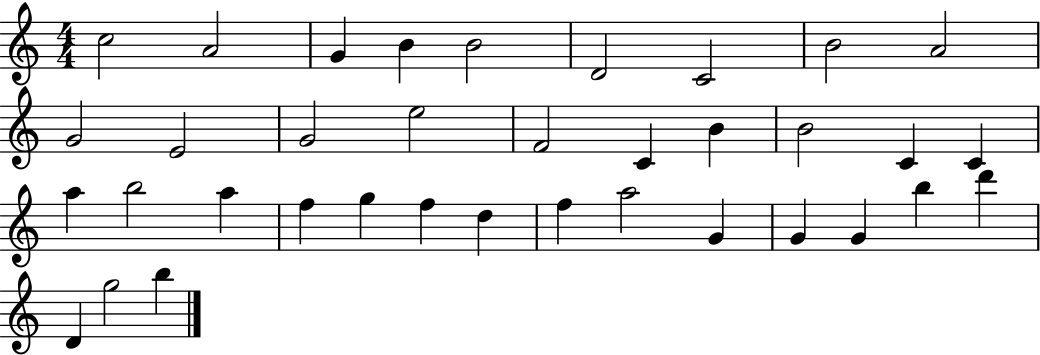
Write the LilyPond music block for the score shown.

{
  \clef treble
  \numericTimeSignature
  \time 4/4
  \key c \major
  c''2 a'2 | g'4 b'4 b'2 | d'2 c'2 | b'2 a'2 | \break g'2 e'2 | g'2 e''2 | f'2 c'4 b'4 | b'2 c'4 c'4 | \break a''4 b''2 a''4 | f''4 g''4 f''4 d''4 | f''4 a''2 g'4 | g'4 g'4 b''4 d'''4 | \break d'4 g''2 b''4 | \bar "|."
}